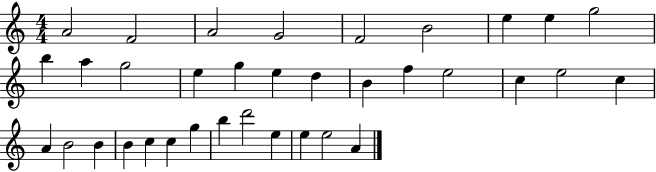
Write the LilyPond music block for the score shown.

{
  \clef treble
  \numericTimeSignature
  \time 4/4
  \key c \major
  a'2 f'2 | a'2 g'2 | f'2 b'2 | e''4 e''4 g''2 | \break b''4 a''4 g''2 | e''4 g''4 e''4 d''4 | b'4 f''4 e''2 | c''4 e''2 c''4 | \break a'4 b'2 b'4 | b'4 c''4 c''4 g''4 | b''4 d'''2 e''4 | e''4 e''2 a'4 | \break \bar "|."
}